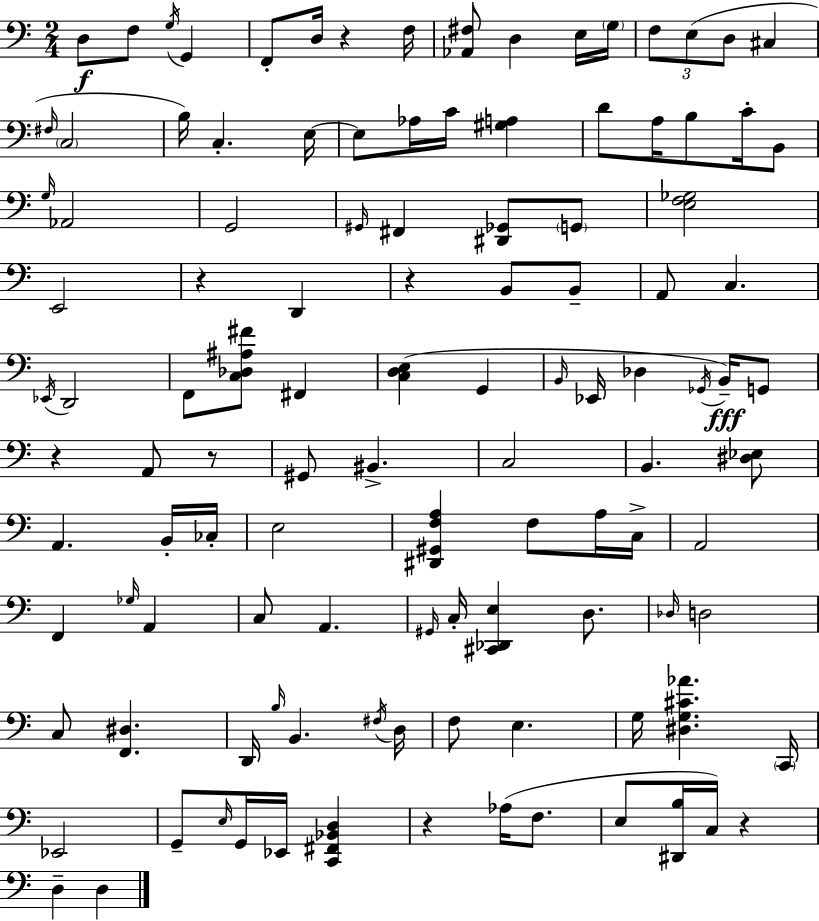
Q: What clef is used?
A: bass